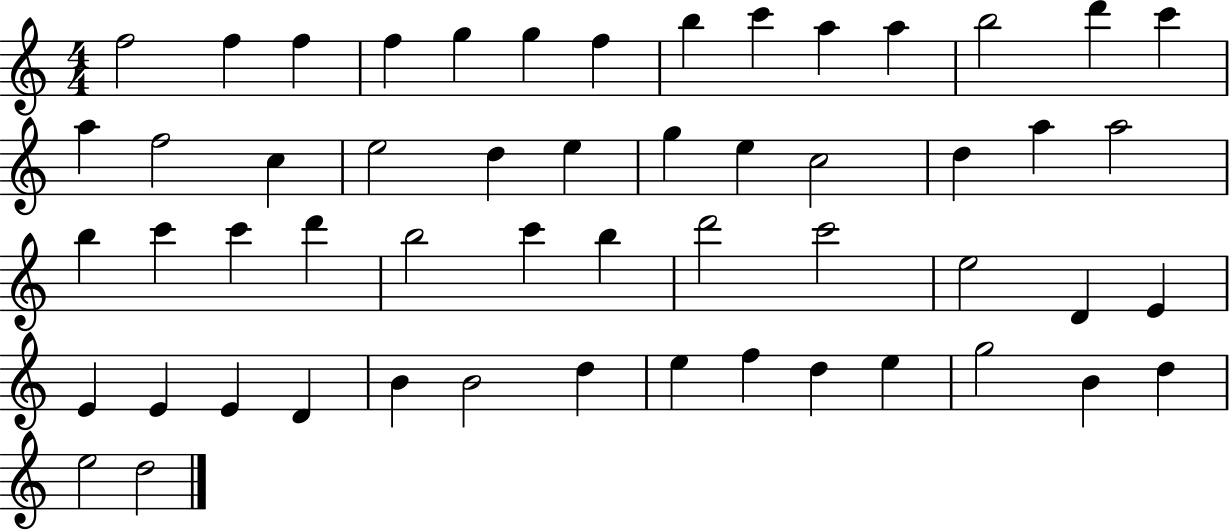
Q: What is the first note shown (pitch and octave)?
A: F5